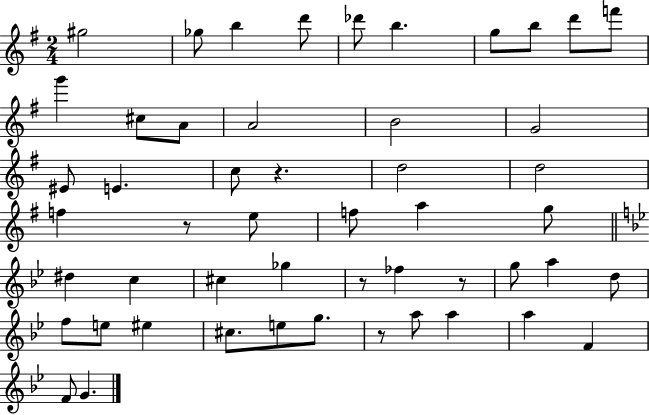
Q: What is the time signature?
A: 2/4